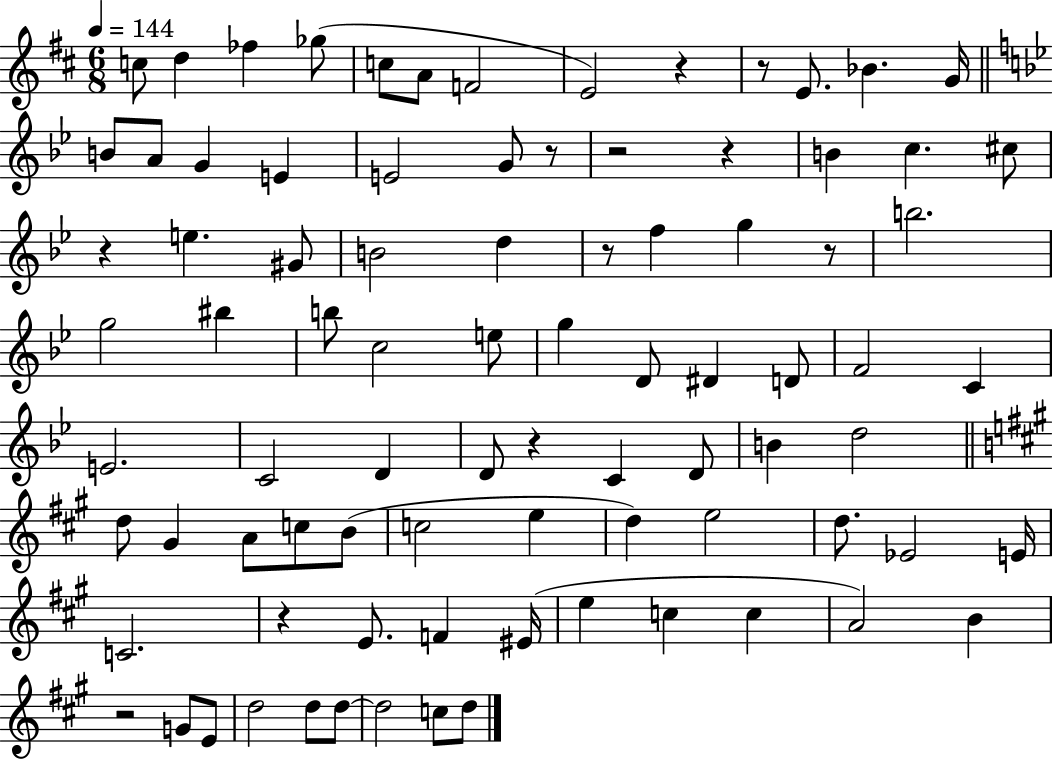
X:1
T:
M:6/8
L:1/8
Q:1/4=144
K:D
=c d2 _f2 (_g | =c A =F4 | E4) z2 | z E3/2 _B3 G/2 ||
K:Gm
=B A G2 =E2 | =E4 G z | z4 z2 | =B2 c3 ^c |
z2 =e3 ^G | =B4 d2 | z f2 g2 z | =b6 |
g4 ^b2 | =b c4 =e | g2 D ^D2 =D | F4 C2 |
=E6 | C4 D2 | D z2 C2 D | =B2 d4 ||
K:A
d G2 A =c (B | =c4 e2 | d2) e4 | d3/2 _E4 =E/2 |
=C6 | z2 E3/2 =F2 (^E/2 | e2 =c2 =c2 | A4) B2 |
z4 =G E | d4 d d- | d4 =c d |]